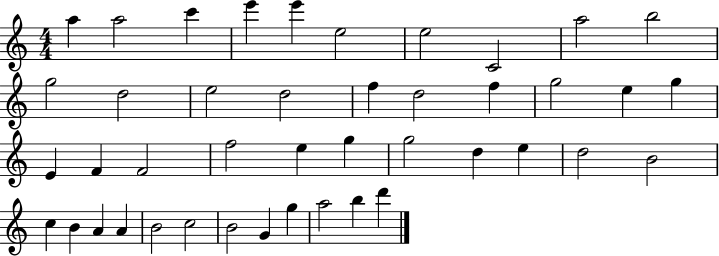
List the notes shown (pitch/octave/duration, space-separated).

A5/q A5/h C6/q E6/q E6/q E5/h E5/h C4/h A5/h B5/h G5/h D5/h E5/h D5/h F5/q D5/h F5/q G5/h E5/q G5/q E4/q F4/q F4/h F5/h E5/q G5/q G5/h D5/q E5/q D5/h B4/h C5/q B4/q A4/q A4/q B4/h C5/h B4/h G4/q G5/q A5/h B5/q D6/q